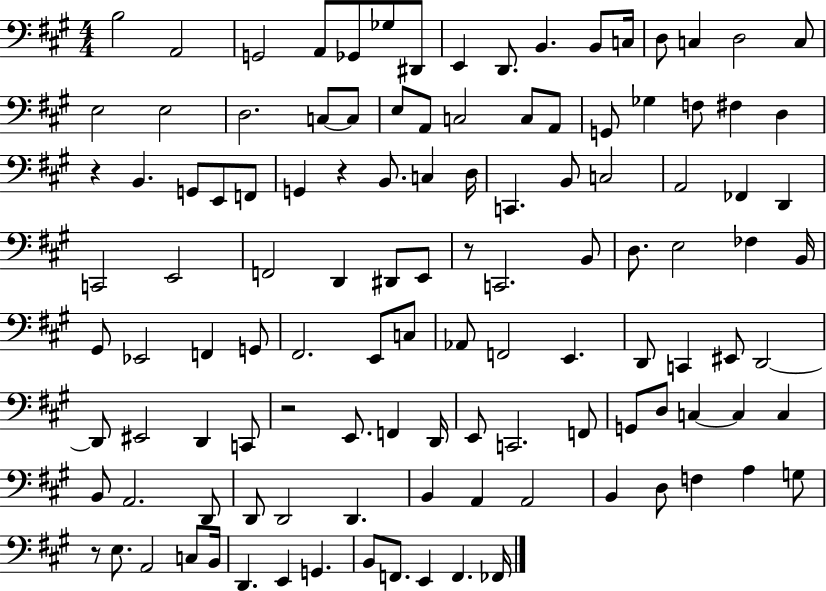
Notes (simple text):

B3/h A2/h G2/h A2/e Gb2/e Gb3/e D#2/e E2/q D2/e. B2/q. B2/e C3/s D3/e C3/q D3/h C3/e E3/h E3/h D3/h. C3/e C3/e E3/e A2/e C3/h C3/e A2/e G2/e Gb3/q F3/e F#3/q D3/q R/q B2/q. G2/e E2/e F2/e G2/q R/q B2/e. C3/q D3/s C2/q. B2/e C3/h A2/h Fb2/q D2/q C2/h E2/h F2/h D2/q D#2/e E2/e R/e C2/h. B2/e D3/e. E3/h Fb3/q B2/s G#2/e Eb2/h F2/q G2/e F#2/h. E2/e C3/e Ab2/e F2/h E2/q. D2/e C2/q E#2/e D2/h D2/e E#2/h D2/q C2/e R/h E2/e. F2/q D2/s E2/e C2/h. F2/e G2/e D3/e C3/q C3/q C3/q B2/e A2/h. D2/e D2/e D2/h D2/q. B2/q A2/q A2/h B2/q D3/e F3/q A3/q G3/e R/e E3/e. A2/h C3/e B2/s D2/q. E2/q G2/q. B2/e F2/e. E2/q F2/q. Fb2/s